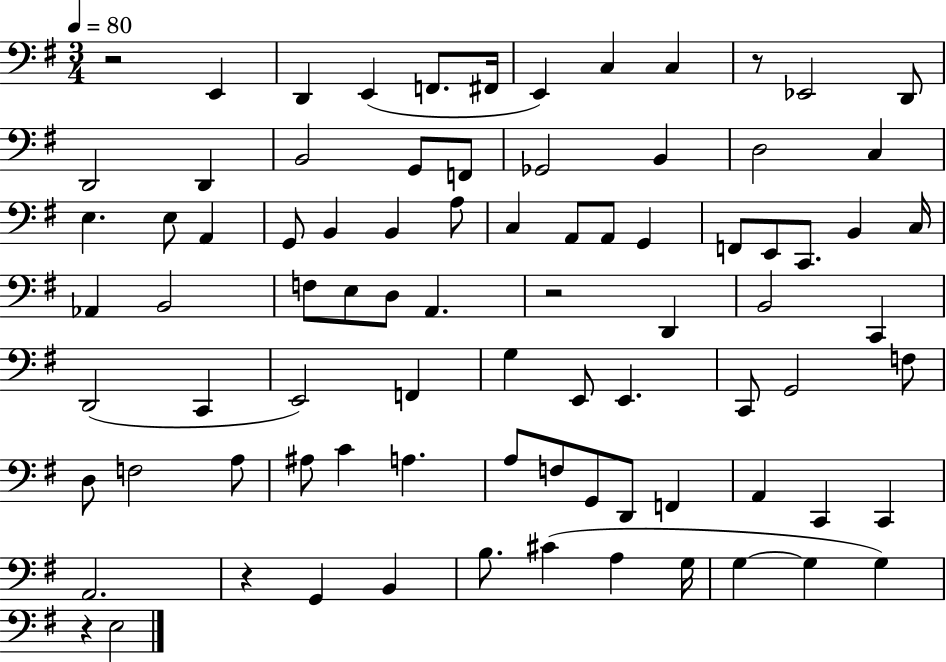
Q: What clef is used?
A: bass